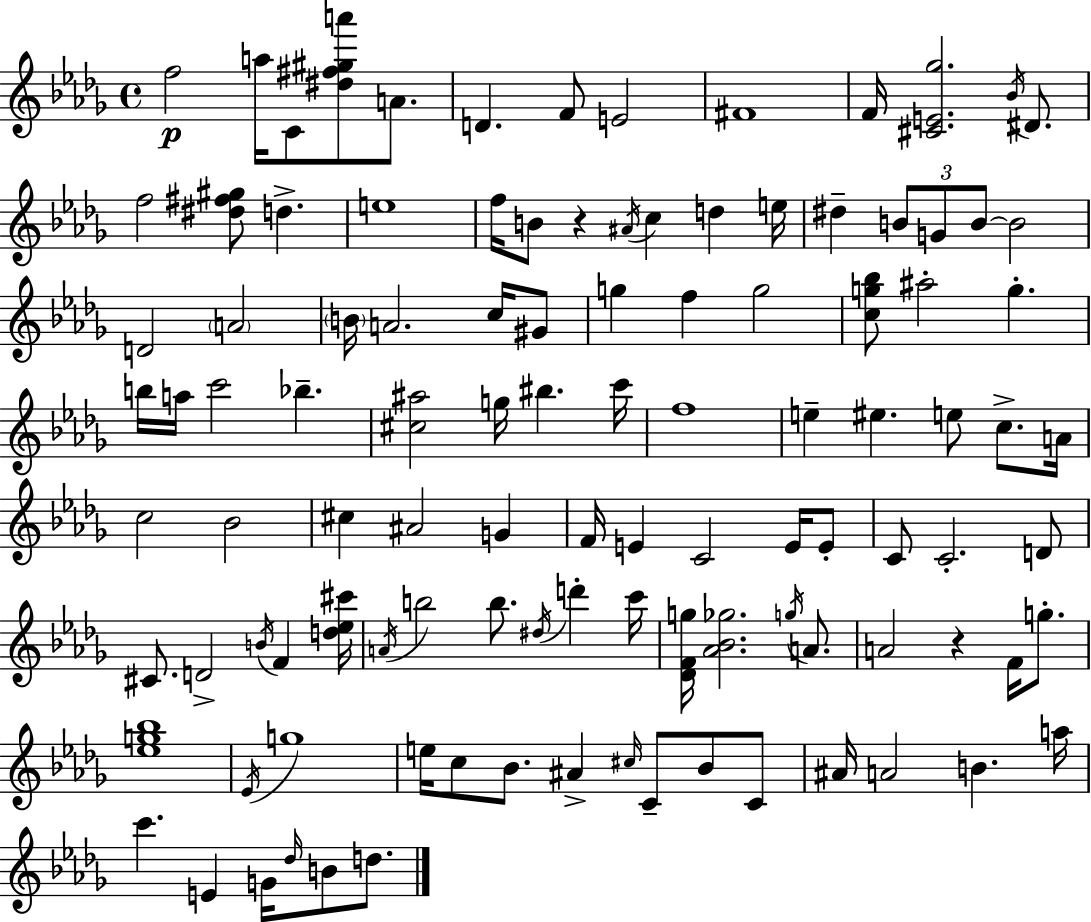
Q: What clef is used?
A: treble